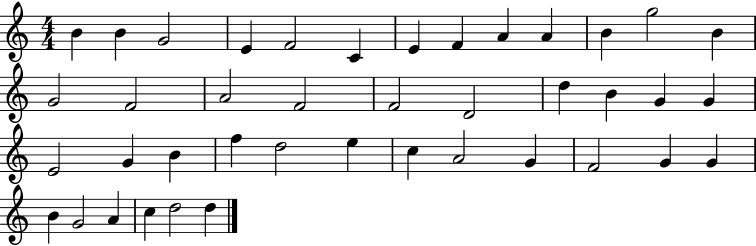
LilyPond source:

{
  \clef treble
  \numericTimeSignature
  \time 4/4
  \key c \major
  b'4 b'4 g'2 | e'4 f'2 c'4 | e'4 f'4 a'4 a'4 | b'4 g''2 b'4 | \break g'2 f'2 | a'2 f'2 | f'2 d'2 | d''4 b'4 g'4 g'4 | \break e'2 g'4 b'4 | f''4 d''2 e''4 | c''4 a'2 g'4 | f'2 g'4 g'4 | \break b'4 g'2 a'4 | c''4 d''2 d''4 | \bar "|."
}